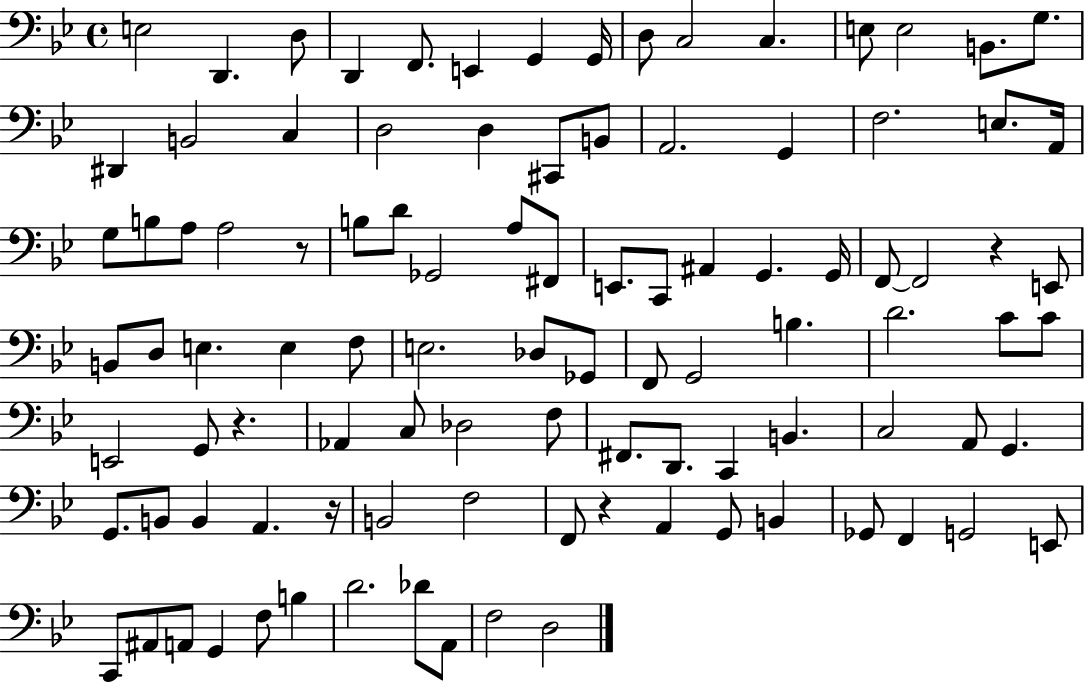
X:1
T:
M:C
L:1/8
K:Bb clef=bass
=E,4 D,,3 D, | D,,2 F,,3/2 =E,,2 G,,2 G,,/2 | D, C,4 C,3 | =E, =E,4 =B,,3/2 G,3/2 |
^D,,2 =B,,4 C,2 | D,4 D,2 ^C,, =B,, | A,,6 G,,2 | F,6 =E,3/2 A,,/2 |
G, =B, A, A,4 z | =B, D _G,,4 A, ^F,, | =E,,3/2 C,, ^A,,2 G,,3 G,,/2 | F,,- F,,4 z2 =E,, |
=B,, D, =E,3 =E,2 F, | =E,6 _D, _G,, | F,, G,,4 =B,3 | D6 C C |
=E,,4 G,, z3 | _A,,2 C, _D,4 F, | ^F,,3/2 D,,3/2 C,,2 =B,,3 | C,4 A,, G,,3 |
G,,3/2 =B,, =B,,2 A,,3 z/2 | =B,,4 F,4 | F,, z2 A,,2 G,, =B,,2 | _G,, F,,2 =G,,4 =E,, |
C,, ^A,, =A,, G,,2 F, =B,2 | D6 _D A,, | F,4 D,4 |]